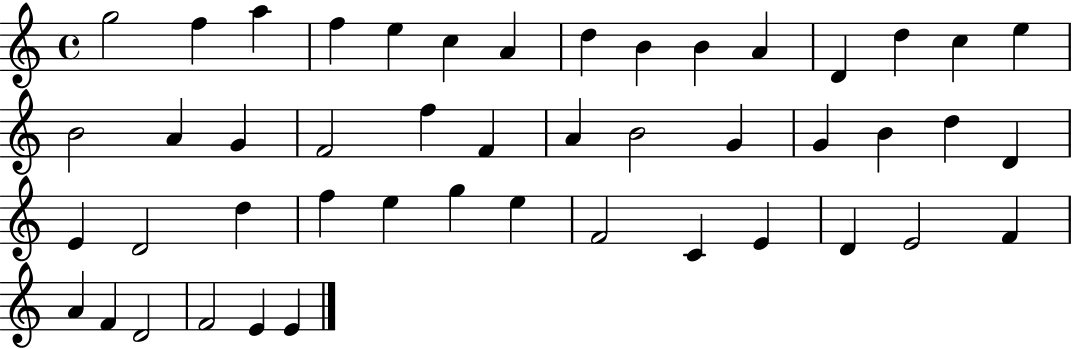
X:1
T:
M:C
L:1/8
K:C
g4 f2 a2 | f2 e2 c2 A2 | d2 B2 B2 A2 | D2 d2 c2 e2 |
B4 A2 G2 | F4 f2 F2 | A2 B4 G2 | G2 B2 d2 D2 |
E2 D4 d2 | f2 e2 g2 e2 | F4 C2 E2 | D2 E4 F2 |
A2 F2 D4 | F4 E2 E2 |]